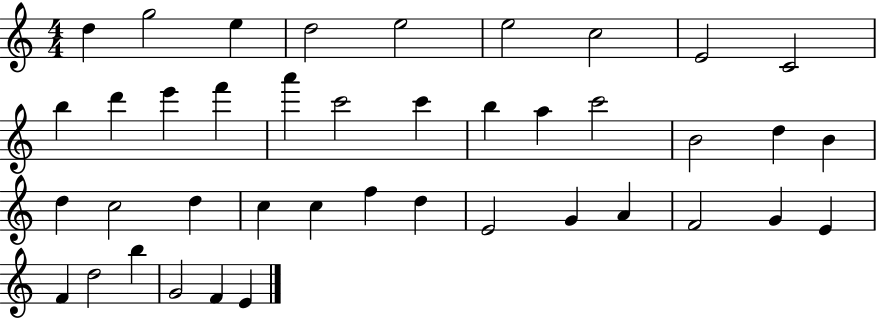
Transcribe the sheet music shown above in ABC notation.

X:1
T:
M:4/4
L:1/8
K:C
d2 g4 e2 | d4 e4 | e4 c4 | E4 C4 |
b2 d'2 e'2 f'2 | a'2 c'4 c'2 | b2 a2 c'4 | B4 d2 B2 |
d2 c4 d2 | c2 c2 f2 d2 | E4 G2 A2 | F4 G2 E2 |
F2 d4 b2 | G4 F2 E2 |]